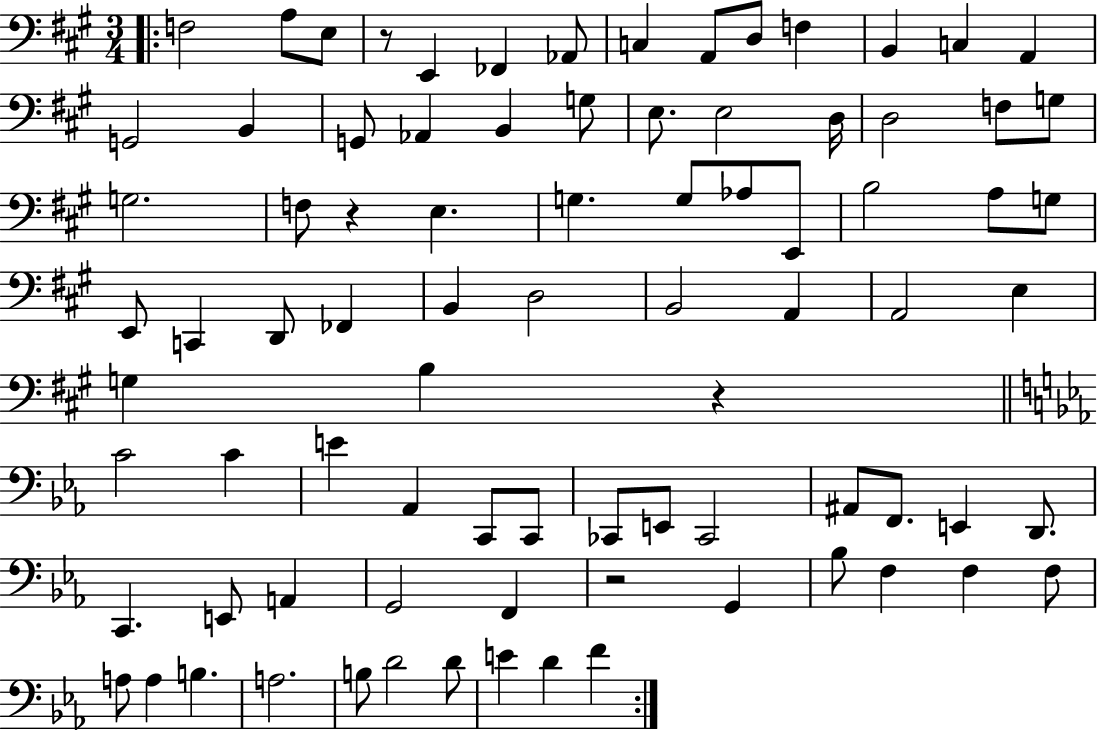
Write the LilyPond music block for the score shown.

{
  \clef bass
  \numericTimeSignature
  \time 3/4
  \key a \major
  \repeat volta 2 { \bar ".|:" f2 a8 e8 | r8 e,4 fes,4 aes,8 | c4 a,8 d8 f4 | b,4 c4 a,4 | \break g,2 b,4 | g,8 aes,4 b,4 g8 | e8. e2 d16 | d2 f8 g8 | \break g2. | f8 r4 e4. | g4. g8 aes8 e,8 | b2 a8 g8 | \break e,8 c,4 d,8 fes,4 | b,4 d2 | b,2 a,4 | a,2 e4 | \break g4 b4 r4 | \bar "||" \break \key c \minor c'2 c'4 | e'4 aes,4 c,8 c,8 | ces,8 e,8 ces,2 | ais,8 f,8. e,4 d,8. | \break c,4. e,8 a,4 | g,2 f,4 | r2 g,4 | bes8 f4 f4 f8 | \break a8 a4 b4. | a2. | b8 d'2 d'8 | e'4 d'4 f'4 | \break }
}